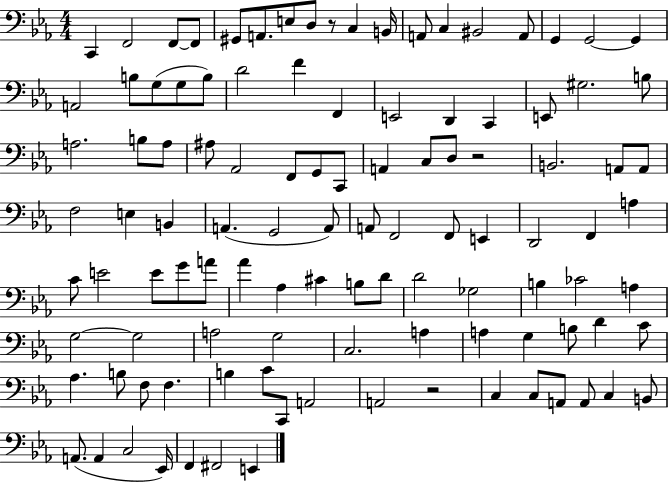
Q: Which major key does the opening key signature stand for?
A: Eb major